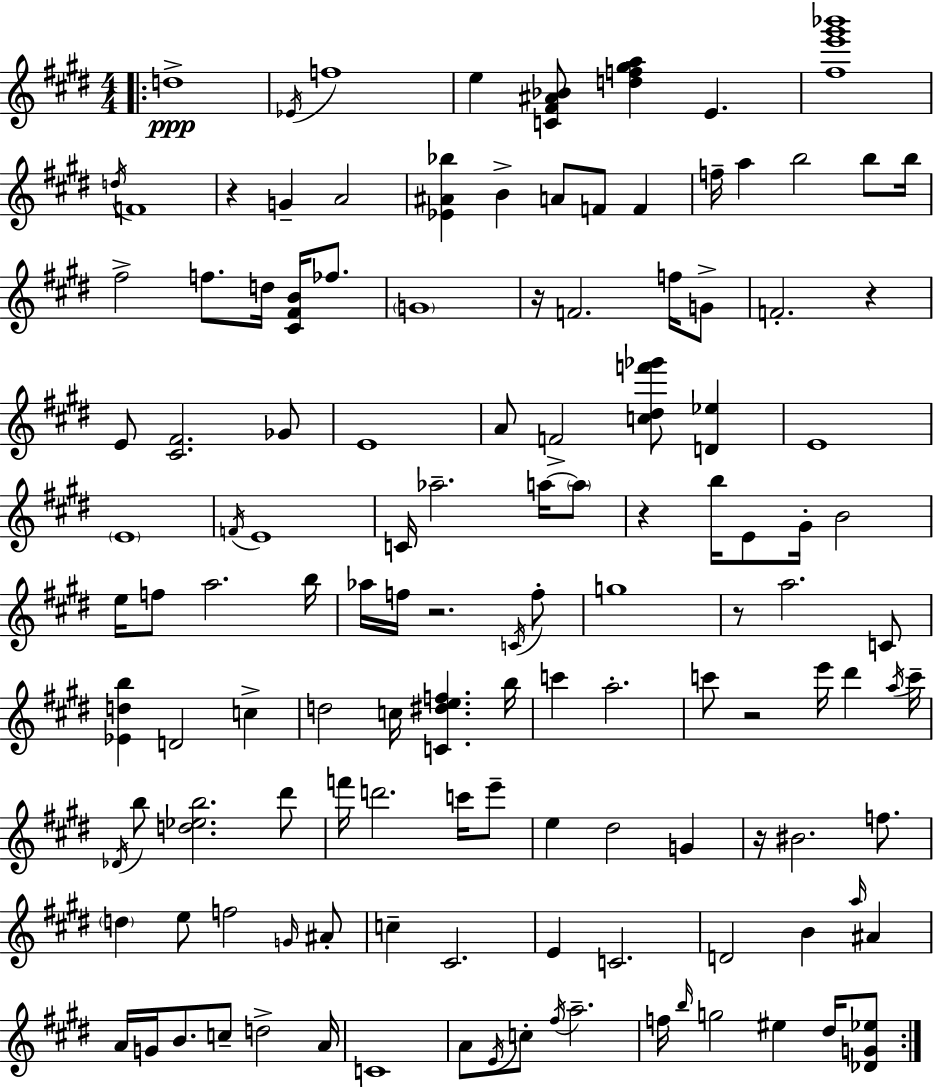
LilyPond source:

{
  \clef treble
  \numericTimeSignature
  \time 4/4
  \key e \major
  \repeat volta 2 { \bar ".|:" d''1->\ppp | \acciaccatura { ees'16 } f''1 | e''4 <c' fis' ais' bes'>8 <d'' f'' gis'' a''>4 e'4. | <fis'' e''' gis''' bes'''>1 | \break \acciaccatura { d''16 } f'1 | r4 g'4-- a'2 | <ees' ais' bes''>4 b'4-> a'8 f'8 f'4 | f''16-- a''4 b''2 b''8 b''16 | \break fis''2-> f''8. d''16 <cis' fis' b'>16 fes''8. | \parenthesize g'1 | r16 f'2. f''16 g'8-> | f'2.-. r4 | \break e'8 <cis' fis'>2. ges'8 | e'1 | a'8 f'2-> <c'' dis'' f''' ges'''>8 <d' ees''>4 | e'1 | \break \parenthesize e'1 | \acciaccatura { f'16 } e'1 | c'16 aes''2.-- a''16~ \parenthesize a''8 | r4 b''16 e'8 gis'16-. b'2 | \break e''16 f''8 a''2. b''16 | aes''16 f''16 r2. \acciaccatura { c'16 } f''8-. | g''1 | r8 a''2. c'8 | \break <ees' d'' b''>4 d'2 c''4-> | d''2 c''16 <c' dis'' e'' f''>4. b''16 | c'''4 a''2.-. | c'''8 r2 e'''16 dis'''4 \acciaccatura { a''16 } c'''16-- | \break \acciaccatura { des'16 } b''8 <d'' ees'' b''>2. dis'''8 | f'''16 d'''2. c'''16 e'''8-- | e''4 dis''2 g'4 | r16 bis'2. f''8. | \break \parenthesize d''4 e''8 f''2 \grace { g'16 } ais'8-. | c''4-- cis'2. | e'4 c'2. | d'2 b'4 \grace { a''16 } ais'4 | \break a'16 g'16 b'8. c''8-- d''2-> a'16 | c'1 | a'8 \acciaccatura { e'16 } c''8-. \acciaccatura { fis''16 } a''2.-- | f''16 \grace { b''16 } g''2 eis''4 dis''16 <des' g' ees''>8 | \break }
}